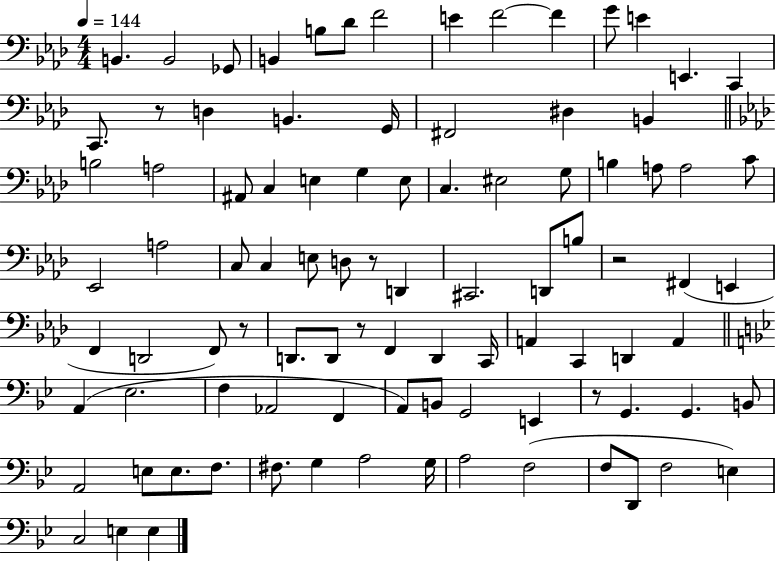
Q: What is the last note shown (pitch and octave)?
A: E3